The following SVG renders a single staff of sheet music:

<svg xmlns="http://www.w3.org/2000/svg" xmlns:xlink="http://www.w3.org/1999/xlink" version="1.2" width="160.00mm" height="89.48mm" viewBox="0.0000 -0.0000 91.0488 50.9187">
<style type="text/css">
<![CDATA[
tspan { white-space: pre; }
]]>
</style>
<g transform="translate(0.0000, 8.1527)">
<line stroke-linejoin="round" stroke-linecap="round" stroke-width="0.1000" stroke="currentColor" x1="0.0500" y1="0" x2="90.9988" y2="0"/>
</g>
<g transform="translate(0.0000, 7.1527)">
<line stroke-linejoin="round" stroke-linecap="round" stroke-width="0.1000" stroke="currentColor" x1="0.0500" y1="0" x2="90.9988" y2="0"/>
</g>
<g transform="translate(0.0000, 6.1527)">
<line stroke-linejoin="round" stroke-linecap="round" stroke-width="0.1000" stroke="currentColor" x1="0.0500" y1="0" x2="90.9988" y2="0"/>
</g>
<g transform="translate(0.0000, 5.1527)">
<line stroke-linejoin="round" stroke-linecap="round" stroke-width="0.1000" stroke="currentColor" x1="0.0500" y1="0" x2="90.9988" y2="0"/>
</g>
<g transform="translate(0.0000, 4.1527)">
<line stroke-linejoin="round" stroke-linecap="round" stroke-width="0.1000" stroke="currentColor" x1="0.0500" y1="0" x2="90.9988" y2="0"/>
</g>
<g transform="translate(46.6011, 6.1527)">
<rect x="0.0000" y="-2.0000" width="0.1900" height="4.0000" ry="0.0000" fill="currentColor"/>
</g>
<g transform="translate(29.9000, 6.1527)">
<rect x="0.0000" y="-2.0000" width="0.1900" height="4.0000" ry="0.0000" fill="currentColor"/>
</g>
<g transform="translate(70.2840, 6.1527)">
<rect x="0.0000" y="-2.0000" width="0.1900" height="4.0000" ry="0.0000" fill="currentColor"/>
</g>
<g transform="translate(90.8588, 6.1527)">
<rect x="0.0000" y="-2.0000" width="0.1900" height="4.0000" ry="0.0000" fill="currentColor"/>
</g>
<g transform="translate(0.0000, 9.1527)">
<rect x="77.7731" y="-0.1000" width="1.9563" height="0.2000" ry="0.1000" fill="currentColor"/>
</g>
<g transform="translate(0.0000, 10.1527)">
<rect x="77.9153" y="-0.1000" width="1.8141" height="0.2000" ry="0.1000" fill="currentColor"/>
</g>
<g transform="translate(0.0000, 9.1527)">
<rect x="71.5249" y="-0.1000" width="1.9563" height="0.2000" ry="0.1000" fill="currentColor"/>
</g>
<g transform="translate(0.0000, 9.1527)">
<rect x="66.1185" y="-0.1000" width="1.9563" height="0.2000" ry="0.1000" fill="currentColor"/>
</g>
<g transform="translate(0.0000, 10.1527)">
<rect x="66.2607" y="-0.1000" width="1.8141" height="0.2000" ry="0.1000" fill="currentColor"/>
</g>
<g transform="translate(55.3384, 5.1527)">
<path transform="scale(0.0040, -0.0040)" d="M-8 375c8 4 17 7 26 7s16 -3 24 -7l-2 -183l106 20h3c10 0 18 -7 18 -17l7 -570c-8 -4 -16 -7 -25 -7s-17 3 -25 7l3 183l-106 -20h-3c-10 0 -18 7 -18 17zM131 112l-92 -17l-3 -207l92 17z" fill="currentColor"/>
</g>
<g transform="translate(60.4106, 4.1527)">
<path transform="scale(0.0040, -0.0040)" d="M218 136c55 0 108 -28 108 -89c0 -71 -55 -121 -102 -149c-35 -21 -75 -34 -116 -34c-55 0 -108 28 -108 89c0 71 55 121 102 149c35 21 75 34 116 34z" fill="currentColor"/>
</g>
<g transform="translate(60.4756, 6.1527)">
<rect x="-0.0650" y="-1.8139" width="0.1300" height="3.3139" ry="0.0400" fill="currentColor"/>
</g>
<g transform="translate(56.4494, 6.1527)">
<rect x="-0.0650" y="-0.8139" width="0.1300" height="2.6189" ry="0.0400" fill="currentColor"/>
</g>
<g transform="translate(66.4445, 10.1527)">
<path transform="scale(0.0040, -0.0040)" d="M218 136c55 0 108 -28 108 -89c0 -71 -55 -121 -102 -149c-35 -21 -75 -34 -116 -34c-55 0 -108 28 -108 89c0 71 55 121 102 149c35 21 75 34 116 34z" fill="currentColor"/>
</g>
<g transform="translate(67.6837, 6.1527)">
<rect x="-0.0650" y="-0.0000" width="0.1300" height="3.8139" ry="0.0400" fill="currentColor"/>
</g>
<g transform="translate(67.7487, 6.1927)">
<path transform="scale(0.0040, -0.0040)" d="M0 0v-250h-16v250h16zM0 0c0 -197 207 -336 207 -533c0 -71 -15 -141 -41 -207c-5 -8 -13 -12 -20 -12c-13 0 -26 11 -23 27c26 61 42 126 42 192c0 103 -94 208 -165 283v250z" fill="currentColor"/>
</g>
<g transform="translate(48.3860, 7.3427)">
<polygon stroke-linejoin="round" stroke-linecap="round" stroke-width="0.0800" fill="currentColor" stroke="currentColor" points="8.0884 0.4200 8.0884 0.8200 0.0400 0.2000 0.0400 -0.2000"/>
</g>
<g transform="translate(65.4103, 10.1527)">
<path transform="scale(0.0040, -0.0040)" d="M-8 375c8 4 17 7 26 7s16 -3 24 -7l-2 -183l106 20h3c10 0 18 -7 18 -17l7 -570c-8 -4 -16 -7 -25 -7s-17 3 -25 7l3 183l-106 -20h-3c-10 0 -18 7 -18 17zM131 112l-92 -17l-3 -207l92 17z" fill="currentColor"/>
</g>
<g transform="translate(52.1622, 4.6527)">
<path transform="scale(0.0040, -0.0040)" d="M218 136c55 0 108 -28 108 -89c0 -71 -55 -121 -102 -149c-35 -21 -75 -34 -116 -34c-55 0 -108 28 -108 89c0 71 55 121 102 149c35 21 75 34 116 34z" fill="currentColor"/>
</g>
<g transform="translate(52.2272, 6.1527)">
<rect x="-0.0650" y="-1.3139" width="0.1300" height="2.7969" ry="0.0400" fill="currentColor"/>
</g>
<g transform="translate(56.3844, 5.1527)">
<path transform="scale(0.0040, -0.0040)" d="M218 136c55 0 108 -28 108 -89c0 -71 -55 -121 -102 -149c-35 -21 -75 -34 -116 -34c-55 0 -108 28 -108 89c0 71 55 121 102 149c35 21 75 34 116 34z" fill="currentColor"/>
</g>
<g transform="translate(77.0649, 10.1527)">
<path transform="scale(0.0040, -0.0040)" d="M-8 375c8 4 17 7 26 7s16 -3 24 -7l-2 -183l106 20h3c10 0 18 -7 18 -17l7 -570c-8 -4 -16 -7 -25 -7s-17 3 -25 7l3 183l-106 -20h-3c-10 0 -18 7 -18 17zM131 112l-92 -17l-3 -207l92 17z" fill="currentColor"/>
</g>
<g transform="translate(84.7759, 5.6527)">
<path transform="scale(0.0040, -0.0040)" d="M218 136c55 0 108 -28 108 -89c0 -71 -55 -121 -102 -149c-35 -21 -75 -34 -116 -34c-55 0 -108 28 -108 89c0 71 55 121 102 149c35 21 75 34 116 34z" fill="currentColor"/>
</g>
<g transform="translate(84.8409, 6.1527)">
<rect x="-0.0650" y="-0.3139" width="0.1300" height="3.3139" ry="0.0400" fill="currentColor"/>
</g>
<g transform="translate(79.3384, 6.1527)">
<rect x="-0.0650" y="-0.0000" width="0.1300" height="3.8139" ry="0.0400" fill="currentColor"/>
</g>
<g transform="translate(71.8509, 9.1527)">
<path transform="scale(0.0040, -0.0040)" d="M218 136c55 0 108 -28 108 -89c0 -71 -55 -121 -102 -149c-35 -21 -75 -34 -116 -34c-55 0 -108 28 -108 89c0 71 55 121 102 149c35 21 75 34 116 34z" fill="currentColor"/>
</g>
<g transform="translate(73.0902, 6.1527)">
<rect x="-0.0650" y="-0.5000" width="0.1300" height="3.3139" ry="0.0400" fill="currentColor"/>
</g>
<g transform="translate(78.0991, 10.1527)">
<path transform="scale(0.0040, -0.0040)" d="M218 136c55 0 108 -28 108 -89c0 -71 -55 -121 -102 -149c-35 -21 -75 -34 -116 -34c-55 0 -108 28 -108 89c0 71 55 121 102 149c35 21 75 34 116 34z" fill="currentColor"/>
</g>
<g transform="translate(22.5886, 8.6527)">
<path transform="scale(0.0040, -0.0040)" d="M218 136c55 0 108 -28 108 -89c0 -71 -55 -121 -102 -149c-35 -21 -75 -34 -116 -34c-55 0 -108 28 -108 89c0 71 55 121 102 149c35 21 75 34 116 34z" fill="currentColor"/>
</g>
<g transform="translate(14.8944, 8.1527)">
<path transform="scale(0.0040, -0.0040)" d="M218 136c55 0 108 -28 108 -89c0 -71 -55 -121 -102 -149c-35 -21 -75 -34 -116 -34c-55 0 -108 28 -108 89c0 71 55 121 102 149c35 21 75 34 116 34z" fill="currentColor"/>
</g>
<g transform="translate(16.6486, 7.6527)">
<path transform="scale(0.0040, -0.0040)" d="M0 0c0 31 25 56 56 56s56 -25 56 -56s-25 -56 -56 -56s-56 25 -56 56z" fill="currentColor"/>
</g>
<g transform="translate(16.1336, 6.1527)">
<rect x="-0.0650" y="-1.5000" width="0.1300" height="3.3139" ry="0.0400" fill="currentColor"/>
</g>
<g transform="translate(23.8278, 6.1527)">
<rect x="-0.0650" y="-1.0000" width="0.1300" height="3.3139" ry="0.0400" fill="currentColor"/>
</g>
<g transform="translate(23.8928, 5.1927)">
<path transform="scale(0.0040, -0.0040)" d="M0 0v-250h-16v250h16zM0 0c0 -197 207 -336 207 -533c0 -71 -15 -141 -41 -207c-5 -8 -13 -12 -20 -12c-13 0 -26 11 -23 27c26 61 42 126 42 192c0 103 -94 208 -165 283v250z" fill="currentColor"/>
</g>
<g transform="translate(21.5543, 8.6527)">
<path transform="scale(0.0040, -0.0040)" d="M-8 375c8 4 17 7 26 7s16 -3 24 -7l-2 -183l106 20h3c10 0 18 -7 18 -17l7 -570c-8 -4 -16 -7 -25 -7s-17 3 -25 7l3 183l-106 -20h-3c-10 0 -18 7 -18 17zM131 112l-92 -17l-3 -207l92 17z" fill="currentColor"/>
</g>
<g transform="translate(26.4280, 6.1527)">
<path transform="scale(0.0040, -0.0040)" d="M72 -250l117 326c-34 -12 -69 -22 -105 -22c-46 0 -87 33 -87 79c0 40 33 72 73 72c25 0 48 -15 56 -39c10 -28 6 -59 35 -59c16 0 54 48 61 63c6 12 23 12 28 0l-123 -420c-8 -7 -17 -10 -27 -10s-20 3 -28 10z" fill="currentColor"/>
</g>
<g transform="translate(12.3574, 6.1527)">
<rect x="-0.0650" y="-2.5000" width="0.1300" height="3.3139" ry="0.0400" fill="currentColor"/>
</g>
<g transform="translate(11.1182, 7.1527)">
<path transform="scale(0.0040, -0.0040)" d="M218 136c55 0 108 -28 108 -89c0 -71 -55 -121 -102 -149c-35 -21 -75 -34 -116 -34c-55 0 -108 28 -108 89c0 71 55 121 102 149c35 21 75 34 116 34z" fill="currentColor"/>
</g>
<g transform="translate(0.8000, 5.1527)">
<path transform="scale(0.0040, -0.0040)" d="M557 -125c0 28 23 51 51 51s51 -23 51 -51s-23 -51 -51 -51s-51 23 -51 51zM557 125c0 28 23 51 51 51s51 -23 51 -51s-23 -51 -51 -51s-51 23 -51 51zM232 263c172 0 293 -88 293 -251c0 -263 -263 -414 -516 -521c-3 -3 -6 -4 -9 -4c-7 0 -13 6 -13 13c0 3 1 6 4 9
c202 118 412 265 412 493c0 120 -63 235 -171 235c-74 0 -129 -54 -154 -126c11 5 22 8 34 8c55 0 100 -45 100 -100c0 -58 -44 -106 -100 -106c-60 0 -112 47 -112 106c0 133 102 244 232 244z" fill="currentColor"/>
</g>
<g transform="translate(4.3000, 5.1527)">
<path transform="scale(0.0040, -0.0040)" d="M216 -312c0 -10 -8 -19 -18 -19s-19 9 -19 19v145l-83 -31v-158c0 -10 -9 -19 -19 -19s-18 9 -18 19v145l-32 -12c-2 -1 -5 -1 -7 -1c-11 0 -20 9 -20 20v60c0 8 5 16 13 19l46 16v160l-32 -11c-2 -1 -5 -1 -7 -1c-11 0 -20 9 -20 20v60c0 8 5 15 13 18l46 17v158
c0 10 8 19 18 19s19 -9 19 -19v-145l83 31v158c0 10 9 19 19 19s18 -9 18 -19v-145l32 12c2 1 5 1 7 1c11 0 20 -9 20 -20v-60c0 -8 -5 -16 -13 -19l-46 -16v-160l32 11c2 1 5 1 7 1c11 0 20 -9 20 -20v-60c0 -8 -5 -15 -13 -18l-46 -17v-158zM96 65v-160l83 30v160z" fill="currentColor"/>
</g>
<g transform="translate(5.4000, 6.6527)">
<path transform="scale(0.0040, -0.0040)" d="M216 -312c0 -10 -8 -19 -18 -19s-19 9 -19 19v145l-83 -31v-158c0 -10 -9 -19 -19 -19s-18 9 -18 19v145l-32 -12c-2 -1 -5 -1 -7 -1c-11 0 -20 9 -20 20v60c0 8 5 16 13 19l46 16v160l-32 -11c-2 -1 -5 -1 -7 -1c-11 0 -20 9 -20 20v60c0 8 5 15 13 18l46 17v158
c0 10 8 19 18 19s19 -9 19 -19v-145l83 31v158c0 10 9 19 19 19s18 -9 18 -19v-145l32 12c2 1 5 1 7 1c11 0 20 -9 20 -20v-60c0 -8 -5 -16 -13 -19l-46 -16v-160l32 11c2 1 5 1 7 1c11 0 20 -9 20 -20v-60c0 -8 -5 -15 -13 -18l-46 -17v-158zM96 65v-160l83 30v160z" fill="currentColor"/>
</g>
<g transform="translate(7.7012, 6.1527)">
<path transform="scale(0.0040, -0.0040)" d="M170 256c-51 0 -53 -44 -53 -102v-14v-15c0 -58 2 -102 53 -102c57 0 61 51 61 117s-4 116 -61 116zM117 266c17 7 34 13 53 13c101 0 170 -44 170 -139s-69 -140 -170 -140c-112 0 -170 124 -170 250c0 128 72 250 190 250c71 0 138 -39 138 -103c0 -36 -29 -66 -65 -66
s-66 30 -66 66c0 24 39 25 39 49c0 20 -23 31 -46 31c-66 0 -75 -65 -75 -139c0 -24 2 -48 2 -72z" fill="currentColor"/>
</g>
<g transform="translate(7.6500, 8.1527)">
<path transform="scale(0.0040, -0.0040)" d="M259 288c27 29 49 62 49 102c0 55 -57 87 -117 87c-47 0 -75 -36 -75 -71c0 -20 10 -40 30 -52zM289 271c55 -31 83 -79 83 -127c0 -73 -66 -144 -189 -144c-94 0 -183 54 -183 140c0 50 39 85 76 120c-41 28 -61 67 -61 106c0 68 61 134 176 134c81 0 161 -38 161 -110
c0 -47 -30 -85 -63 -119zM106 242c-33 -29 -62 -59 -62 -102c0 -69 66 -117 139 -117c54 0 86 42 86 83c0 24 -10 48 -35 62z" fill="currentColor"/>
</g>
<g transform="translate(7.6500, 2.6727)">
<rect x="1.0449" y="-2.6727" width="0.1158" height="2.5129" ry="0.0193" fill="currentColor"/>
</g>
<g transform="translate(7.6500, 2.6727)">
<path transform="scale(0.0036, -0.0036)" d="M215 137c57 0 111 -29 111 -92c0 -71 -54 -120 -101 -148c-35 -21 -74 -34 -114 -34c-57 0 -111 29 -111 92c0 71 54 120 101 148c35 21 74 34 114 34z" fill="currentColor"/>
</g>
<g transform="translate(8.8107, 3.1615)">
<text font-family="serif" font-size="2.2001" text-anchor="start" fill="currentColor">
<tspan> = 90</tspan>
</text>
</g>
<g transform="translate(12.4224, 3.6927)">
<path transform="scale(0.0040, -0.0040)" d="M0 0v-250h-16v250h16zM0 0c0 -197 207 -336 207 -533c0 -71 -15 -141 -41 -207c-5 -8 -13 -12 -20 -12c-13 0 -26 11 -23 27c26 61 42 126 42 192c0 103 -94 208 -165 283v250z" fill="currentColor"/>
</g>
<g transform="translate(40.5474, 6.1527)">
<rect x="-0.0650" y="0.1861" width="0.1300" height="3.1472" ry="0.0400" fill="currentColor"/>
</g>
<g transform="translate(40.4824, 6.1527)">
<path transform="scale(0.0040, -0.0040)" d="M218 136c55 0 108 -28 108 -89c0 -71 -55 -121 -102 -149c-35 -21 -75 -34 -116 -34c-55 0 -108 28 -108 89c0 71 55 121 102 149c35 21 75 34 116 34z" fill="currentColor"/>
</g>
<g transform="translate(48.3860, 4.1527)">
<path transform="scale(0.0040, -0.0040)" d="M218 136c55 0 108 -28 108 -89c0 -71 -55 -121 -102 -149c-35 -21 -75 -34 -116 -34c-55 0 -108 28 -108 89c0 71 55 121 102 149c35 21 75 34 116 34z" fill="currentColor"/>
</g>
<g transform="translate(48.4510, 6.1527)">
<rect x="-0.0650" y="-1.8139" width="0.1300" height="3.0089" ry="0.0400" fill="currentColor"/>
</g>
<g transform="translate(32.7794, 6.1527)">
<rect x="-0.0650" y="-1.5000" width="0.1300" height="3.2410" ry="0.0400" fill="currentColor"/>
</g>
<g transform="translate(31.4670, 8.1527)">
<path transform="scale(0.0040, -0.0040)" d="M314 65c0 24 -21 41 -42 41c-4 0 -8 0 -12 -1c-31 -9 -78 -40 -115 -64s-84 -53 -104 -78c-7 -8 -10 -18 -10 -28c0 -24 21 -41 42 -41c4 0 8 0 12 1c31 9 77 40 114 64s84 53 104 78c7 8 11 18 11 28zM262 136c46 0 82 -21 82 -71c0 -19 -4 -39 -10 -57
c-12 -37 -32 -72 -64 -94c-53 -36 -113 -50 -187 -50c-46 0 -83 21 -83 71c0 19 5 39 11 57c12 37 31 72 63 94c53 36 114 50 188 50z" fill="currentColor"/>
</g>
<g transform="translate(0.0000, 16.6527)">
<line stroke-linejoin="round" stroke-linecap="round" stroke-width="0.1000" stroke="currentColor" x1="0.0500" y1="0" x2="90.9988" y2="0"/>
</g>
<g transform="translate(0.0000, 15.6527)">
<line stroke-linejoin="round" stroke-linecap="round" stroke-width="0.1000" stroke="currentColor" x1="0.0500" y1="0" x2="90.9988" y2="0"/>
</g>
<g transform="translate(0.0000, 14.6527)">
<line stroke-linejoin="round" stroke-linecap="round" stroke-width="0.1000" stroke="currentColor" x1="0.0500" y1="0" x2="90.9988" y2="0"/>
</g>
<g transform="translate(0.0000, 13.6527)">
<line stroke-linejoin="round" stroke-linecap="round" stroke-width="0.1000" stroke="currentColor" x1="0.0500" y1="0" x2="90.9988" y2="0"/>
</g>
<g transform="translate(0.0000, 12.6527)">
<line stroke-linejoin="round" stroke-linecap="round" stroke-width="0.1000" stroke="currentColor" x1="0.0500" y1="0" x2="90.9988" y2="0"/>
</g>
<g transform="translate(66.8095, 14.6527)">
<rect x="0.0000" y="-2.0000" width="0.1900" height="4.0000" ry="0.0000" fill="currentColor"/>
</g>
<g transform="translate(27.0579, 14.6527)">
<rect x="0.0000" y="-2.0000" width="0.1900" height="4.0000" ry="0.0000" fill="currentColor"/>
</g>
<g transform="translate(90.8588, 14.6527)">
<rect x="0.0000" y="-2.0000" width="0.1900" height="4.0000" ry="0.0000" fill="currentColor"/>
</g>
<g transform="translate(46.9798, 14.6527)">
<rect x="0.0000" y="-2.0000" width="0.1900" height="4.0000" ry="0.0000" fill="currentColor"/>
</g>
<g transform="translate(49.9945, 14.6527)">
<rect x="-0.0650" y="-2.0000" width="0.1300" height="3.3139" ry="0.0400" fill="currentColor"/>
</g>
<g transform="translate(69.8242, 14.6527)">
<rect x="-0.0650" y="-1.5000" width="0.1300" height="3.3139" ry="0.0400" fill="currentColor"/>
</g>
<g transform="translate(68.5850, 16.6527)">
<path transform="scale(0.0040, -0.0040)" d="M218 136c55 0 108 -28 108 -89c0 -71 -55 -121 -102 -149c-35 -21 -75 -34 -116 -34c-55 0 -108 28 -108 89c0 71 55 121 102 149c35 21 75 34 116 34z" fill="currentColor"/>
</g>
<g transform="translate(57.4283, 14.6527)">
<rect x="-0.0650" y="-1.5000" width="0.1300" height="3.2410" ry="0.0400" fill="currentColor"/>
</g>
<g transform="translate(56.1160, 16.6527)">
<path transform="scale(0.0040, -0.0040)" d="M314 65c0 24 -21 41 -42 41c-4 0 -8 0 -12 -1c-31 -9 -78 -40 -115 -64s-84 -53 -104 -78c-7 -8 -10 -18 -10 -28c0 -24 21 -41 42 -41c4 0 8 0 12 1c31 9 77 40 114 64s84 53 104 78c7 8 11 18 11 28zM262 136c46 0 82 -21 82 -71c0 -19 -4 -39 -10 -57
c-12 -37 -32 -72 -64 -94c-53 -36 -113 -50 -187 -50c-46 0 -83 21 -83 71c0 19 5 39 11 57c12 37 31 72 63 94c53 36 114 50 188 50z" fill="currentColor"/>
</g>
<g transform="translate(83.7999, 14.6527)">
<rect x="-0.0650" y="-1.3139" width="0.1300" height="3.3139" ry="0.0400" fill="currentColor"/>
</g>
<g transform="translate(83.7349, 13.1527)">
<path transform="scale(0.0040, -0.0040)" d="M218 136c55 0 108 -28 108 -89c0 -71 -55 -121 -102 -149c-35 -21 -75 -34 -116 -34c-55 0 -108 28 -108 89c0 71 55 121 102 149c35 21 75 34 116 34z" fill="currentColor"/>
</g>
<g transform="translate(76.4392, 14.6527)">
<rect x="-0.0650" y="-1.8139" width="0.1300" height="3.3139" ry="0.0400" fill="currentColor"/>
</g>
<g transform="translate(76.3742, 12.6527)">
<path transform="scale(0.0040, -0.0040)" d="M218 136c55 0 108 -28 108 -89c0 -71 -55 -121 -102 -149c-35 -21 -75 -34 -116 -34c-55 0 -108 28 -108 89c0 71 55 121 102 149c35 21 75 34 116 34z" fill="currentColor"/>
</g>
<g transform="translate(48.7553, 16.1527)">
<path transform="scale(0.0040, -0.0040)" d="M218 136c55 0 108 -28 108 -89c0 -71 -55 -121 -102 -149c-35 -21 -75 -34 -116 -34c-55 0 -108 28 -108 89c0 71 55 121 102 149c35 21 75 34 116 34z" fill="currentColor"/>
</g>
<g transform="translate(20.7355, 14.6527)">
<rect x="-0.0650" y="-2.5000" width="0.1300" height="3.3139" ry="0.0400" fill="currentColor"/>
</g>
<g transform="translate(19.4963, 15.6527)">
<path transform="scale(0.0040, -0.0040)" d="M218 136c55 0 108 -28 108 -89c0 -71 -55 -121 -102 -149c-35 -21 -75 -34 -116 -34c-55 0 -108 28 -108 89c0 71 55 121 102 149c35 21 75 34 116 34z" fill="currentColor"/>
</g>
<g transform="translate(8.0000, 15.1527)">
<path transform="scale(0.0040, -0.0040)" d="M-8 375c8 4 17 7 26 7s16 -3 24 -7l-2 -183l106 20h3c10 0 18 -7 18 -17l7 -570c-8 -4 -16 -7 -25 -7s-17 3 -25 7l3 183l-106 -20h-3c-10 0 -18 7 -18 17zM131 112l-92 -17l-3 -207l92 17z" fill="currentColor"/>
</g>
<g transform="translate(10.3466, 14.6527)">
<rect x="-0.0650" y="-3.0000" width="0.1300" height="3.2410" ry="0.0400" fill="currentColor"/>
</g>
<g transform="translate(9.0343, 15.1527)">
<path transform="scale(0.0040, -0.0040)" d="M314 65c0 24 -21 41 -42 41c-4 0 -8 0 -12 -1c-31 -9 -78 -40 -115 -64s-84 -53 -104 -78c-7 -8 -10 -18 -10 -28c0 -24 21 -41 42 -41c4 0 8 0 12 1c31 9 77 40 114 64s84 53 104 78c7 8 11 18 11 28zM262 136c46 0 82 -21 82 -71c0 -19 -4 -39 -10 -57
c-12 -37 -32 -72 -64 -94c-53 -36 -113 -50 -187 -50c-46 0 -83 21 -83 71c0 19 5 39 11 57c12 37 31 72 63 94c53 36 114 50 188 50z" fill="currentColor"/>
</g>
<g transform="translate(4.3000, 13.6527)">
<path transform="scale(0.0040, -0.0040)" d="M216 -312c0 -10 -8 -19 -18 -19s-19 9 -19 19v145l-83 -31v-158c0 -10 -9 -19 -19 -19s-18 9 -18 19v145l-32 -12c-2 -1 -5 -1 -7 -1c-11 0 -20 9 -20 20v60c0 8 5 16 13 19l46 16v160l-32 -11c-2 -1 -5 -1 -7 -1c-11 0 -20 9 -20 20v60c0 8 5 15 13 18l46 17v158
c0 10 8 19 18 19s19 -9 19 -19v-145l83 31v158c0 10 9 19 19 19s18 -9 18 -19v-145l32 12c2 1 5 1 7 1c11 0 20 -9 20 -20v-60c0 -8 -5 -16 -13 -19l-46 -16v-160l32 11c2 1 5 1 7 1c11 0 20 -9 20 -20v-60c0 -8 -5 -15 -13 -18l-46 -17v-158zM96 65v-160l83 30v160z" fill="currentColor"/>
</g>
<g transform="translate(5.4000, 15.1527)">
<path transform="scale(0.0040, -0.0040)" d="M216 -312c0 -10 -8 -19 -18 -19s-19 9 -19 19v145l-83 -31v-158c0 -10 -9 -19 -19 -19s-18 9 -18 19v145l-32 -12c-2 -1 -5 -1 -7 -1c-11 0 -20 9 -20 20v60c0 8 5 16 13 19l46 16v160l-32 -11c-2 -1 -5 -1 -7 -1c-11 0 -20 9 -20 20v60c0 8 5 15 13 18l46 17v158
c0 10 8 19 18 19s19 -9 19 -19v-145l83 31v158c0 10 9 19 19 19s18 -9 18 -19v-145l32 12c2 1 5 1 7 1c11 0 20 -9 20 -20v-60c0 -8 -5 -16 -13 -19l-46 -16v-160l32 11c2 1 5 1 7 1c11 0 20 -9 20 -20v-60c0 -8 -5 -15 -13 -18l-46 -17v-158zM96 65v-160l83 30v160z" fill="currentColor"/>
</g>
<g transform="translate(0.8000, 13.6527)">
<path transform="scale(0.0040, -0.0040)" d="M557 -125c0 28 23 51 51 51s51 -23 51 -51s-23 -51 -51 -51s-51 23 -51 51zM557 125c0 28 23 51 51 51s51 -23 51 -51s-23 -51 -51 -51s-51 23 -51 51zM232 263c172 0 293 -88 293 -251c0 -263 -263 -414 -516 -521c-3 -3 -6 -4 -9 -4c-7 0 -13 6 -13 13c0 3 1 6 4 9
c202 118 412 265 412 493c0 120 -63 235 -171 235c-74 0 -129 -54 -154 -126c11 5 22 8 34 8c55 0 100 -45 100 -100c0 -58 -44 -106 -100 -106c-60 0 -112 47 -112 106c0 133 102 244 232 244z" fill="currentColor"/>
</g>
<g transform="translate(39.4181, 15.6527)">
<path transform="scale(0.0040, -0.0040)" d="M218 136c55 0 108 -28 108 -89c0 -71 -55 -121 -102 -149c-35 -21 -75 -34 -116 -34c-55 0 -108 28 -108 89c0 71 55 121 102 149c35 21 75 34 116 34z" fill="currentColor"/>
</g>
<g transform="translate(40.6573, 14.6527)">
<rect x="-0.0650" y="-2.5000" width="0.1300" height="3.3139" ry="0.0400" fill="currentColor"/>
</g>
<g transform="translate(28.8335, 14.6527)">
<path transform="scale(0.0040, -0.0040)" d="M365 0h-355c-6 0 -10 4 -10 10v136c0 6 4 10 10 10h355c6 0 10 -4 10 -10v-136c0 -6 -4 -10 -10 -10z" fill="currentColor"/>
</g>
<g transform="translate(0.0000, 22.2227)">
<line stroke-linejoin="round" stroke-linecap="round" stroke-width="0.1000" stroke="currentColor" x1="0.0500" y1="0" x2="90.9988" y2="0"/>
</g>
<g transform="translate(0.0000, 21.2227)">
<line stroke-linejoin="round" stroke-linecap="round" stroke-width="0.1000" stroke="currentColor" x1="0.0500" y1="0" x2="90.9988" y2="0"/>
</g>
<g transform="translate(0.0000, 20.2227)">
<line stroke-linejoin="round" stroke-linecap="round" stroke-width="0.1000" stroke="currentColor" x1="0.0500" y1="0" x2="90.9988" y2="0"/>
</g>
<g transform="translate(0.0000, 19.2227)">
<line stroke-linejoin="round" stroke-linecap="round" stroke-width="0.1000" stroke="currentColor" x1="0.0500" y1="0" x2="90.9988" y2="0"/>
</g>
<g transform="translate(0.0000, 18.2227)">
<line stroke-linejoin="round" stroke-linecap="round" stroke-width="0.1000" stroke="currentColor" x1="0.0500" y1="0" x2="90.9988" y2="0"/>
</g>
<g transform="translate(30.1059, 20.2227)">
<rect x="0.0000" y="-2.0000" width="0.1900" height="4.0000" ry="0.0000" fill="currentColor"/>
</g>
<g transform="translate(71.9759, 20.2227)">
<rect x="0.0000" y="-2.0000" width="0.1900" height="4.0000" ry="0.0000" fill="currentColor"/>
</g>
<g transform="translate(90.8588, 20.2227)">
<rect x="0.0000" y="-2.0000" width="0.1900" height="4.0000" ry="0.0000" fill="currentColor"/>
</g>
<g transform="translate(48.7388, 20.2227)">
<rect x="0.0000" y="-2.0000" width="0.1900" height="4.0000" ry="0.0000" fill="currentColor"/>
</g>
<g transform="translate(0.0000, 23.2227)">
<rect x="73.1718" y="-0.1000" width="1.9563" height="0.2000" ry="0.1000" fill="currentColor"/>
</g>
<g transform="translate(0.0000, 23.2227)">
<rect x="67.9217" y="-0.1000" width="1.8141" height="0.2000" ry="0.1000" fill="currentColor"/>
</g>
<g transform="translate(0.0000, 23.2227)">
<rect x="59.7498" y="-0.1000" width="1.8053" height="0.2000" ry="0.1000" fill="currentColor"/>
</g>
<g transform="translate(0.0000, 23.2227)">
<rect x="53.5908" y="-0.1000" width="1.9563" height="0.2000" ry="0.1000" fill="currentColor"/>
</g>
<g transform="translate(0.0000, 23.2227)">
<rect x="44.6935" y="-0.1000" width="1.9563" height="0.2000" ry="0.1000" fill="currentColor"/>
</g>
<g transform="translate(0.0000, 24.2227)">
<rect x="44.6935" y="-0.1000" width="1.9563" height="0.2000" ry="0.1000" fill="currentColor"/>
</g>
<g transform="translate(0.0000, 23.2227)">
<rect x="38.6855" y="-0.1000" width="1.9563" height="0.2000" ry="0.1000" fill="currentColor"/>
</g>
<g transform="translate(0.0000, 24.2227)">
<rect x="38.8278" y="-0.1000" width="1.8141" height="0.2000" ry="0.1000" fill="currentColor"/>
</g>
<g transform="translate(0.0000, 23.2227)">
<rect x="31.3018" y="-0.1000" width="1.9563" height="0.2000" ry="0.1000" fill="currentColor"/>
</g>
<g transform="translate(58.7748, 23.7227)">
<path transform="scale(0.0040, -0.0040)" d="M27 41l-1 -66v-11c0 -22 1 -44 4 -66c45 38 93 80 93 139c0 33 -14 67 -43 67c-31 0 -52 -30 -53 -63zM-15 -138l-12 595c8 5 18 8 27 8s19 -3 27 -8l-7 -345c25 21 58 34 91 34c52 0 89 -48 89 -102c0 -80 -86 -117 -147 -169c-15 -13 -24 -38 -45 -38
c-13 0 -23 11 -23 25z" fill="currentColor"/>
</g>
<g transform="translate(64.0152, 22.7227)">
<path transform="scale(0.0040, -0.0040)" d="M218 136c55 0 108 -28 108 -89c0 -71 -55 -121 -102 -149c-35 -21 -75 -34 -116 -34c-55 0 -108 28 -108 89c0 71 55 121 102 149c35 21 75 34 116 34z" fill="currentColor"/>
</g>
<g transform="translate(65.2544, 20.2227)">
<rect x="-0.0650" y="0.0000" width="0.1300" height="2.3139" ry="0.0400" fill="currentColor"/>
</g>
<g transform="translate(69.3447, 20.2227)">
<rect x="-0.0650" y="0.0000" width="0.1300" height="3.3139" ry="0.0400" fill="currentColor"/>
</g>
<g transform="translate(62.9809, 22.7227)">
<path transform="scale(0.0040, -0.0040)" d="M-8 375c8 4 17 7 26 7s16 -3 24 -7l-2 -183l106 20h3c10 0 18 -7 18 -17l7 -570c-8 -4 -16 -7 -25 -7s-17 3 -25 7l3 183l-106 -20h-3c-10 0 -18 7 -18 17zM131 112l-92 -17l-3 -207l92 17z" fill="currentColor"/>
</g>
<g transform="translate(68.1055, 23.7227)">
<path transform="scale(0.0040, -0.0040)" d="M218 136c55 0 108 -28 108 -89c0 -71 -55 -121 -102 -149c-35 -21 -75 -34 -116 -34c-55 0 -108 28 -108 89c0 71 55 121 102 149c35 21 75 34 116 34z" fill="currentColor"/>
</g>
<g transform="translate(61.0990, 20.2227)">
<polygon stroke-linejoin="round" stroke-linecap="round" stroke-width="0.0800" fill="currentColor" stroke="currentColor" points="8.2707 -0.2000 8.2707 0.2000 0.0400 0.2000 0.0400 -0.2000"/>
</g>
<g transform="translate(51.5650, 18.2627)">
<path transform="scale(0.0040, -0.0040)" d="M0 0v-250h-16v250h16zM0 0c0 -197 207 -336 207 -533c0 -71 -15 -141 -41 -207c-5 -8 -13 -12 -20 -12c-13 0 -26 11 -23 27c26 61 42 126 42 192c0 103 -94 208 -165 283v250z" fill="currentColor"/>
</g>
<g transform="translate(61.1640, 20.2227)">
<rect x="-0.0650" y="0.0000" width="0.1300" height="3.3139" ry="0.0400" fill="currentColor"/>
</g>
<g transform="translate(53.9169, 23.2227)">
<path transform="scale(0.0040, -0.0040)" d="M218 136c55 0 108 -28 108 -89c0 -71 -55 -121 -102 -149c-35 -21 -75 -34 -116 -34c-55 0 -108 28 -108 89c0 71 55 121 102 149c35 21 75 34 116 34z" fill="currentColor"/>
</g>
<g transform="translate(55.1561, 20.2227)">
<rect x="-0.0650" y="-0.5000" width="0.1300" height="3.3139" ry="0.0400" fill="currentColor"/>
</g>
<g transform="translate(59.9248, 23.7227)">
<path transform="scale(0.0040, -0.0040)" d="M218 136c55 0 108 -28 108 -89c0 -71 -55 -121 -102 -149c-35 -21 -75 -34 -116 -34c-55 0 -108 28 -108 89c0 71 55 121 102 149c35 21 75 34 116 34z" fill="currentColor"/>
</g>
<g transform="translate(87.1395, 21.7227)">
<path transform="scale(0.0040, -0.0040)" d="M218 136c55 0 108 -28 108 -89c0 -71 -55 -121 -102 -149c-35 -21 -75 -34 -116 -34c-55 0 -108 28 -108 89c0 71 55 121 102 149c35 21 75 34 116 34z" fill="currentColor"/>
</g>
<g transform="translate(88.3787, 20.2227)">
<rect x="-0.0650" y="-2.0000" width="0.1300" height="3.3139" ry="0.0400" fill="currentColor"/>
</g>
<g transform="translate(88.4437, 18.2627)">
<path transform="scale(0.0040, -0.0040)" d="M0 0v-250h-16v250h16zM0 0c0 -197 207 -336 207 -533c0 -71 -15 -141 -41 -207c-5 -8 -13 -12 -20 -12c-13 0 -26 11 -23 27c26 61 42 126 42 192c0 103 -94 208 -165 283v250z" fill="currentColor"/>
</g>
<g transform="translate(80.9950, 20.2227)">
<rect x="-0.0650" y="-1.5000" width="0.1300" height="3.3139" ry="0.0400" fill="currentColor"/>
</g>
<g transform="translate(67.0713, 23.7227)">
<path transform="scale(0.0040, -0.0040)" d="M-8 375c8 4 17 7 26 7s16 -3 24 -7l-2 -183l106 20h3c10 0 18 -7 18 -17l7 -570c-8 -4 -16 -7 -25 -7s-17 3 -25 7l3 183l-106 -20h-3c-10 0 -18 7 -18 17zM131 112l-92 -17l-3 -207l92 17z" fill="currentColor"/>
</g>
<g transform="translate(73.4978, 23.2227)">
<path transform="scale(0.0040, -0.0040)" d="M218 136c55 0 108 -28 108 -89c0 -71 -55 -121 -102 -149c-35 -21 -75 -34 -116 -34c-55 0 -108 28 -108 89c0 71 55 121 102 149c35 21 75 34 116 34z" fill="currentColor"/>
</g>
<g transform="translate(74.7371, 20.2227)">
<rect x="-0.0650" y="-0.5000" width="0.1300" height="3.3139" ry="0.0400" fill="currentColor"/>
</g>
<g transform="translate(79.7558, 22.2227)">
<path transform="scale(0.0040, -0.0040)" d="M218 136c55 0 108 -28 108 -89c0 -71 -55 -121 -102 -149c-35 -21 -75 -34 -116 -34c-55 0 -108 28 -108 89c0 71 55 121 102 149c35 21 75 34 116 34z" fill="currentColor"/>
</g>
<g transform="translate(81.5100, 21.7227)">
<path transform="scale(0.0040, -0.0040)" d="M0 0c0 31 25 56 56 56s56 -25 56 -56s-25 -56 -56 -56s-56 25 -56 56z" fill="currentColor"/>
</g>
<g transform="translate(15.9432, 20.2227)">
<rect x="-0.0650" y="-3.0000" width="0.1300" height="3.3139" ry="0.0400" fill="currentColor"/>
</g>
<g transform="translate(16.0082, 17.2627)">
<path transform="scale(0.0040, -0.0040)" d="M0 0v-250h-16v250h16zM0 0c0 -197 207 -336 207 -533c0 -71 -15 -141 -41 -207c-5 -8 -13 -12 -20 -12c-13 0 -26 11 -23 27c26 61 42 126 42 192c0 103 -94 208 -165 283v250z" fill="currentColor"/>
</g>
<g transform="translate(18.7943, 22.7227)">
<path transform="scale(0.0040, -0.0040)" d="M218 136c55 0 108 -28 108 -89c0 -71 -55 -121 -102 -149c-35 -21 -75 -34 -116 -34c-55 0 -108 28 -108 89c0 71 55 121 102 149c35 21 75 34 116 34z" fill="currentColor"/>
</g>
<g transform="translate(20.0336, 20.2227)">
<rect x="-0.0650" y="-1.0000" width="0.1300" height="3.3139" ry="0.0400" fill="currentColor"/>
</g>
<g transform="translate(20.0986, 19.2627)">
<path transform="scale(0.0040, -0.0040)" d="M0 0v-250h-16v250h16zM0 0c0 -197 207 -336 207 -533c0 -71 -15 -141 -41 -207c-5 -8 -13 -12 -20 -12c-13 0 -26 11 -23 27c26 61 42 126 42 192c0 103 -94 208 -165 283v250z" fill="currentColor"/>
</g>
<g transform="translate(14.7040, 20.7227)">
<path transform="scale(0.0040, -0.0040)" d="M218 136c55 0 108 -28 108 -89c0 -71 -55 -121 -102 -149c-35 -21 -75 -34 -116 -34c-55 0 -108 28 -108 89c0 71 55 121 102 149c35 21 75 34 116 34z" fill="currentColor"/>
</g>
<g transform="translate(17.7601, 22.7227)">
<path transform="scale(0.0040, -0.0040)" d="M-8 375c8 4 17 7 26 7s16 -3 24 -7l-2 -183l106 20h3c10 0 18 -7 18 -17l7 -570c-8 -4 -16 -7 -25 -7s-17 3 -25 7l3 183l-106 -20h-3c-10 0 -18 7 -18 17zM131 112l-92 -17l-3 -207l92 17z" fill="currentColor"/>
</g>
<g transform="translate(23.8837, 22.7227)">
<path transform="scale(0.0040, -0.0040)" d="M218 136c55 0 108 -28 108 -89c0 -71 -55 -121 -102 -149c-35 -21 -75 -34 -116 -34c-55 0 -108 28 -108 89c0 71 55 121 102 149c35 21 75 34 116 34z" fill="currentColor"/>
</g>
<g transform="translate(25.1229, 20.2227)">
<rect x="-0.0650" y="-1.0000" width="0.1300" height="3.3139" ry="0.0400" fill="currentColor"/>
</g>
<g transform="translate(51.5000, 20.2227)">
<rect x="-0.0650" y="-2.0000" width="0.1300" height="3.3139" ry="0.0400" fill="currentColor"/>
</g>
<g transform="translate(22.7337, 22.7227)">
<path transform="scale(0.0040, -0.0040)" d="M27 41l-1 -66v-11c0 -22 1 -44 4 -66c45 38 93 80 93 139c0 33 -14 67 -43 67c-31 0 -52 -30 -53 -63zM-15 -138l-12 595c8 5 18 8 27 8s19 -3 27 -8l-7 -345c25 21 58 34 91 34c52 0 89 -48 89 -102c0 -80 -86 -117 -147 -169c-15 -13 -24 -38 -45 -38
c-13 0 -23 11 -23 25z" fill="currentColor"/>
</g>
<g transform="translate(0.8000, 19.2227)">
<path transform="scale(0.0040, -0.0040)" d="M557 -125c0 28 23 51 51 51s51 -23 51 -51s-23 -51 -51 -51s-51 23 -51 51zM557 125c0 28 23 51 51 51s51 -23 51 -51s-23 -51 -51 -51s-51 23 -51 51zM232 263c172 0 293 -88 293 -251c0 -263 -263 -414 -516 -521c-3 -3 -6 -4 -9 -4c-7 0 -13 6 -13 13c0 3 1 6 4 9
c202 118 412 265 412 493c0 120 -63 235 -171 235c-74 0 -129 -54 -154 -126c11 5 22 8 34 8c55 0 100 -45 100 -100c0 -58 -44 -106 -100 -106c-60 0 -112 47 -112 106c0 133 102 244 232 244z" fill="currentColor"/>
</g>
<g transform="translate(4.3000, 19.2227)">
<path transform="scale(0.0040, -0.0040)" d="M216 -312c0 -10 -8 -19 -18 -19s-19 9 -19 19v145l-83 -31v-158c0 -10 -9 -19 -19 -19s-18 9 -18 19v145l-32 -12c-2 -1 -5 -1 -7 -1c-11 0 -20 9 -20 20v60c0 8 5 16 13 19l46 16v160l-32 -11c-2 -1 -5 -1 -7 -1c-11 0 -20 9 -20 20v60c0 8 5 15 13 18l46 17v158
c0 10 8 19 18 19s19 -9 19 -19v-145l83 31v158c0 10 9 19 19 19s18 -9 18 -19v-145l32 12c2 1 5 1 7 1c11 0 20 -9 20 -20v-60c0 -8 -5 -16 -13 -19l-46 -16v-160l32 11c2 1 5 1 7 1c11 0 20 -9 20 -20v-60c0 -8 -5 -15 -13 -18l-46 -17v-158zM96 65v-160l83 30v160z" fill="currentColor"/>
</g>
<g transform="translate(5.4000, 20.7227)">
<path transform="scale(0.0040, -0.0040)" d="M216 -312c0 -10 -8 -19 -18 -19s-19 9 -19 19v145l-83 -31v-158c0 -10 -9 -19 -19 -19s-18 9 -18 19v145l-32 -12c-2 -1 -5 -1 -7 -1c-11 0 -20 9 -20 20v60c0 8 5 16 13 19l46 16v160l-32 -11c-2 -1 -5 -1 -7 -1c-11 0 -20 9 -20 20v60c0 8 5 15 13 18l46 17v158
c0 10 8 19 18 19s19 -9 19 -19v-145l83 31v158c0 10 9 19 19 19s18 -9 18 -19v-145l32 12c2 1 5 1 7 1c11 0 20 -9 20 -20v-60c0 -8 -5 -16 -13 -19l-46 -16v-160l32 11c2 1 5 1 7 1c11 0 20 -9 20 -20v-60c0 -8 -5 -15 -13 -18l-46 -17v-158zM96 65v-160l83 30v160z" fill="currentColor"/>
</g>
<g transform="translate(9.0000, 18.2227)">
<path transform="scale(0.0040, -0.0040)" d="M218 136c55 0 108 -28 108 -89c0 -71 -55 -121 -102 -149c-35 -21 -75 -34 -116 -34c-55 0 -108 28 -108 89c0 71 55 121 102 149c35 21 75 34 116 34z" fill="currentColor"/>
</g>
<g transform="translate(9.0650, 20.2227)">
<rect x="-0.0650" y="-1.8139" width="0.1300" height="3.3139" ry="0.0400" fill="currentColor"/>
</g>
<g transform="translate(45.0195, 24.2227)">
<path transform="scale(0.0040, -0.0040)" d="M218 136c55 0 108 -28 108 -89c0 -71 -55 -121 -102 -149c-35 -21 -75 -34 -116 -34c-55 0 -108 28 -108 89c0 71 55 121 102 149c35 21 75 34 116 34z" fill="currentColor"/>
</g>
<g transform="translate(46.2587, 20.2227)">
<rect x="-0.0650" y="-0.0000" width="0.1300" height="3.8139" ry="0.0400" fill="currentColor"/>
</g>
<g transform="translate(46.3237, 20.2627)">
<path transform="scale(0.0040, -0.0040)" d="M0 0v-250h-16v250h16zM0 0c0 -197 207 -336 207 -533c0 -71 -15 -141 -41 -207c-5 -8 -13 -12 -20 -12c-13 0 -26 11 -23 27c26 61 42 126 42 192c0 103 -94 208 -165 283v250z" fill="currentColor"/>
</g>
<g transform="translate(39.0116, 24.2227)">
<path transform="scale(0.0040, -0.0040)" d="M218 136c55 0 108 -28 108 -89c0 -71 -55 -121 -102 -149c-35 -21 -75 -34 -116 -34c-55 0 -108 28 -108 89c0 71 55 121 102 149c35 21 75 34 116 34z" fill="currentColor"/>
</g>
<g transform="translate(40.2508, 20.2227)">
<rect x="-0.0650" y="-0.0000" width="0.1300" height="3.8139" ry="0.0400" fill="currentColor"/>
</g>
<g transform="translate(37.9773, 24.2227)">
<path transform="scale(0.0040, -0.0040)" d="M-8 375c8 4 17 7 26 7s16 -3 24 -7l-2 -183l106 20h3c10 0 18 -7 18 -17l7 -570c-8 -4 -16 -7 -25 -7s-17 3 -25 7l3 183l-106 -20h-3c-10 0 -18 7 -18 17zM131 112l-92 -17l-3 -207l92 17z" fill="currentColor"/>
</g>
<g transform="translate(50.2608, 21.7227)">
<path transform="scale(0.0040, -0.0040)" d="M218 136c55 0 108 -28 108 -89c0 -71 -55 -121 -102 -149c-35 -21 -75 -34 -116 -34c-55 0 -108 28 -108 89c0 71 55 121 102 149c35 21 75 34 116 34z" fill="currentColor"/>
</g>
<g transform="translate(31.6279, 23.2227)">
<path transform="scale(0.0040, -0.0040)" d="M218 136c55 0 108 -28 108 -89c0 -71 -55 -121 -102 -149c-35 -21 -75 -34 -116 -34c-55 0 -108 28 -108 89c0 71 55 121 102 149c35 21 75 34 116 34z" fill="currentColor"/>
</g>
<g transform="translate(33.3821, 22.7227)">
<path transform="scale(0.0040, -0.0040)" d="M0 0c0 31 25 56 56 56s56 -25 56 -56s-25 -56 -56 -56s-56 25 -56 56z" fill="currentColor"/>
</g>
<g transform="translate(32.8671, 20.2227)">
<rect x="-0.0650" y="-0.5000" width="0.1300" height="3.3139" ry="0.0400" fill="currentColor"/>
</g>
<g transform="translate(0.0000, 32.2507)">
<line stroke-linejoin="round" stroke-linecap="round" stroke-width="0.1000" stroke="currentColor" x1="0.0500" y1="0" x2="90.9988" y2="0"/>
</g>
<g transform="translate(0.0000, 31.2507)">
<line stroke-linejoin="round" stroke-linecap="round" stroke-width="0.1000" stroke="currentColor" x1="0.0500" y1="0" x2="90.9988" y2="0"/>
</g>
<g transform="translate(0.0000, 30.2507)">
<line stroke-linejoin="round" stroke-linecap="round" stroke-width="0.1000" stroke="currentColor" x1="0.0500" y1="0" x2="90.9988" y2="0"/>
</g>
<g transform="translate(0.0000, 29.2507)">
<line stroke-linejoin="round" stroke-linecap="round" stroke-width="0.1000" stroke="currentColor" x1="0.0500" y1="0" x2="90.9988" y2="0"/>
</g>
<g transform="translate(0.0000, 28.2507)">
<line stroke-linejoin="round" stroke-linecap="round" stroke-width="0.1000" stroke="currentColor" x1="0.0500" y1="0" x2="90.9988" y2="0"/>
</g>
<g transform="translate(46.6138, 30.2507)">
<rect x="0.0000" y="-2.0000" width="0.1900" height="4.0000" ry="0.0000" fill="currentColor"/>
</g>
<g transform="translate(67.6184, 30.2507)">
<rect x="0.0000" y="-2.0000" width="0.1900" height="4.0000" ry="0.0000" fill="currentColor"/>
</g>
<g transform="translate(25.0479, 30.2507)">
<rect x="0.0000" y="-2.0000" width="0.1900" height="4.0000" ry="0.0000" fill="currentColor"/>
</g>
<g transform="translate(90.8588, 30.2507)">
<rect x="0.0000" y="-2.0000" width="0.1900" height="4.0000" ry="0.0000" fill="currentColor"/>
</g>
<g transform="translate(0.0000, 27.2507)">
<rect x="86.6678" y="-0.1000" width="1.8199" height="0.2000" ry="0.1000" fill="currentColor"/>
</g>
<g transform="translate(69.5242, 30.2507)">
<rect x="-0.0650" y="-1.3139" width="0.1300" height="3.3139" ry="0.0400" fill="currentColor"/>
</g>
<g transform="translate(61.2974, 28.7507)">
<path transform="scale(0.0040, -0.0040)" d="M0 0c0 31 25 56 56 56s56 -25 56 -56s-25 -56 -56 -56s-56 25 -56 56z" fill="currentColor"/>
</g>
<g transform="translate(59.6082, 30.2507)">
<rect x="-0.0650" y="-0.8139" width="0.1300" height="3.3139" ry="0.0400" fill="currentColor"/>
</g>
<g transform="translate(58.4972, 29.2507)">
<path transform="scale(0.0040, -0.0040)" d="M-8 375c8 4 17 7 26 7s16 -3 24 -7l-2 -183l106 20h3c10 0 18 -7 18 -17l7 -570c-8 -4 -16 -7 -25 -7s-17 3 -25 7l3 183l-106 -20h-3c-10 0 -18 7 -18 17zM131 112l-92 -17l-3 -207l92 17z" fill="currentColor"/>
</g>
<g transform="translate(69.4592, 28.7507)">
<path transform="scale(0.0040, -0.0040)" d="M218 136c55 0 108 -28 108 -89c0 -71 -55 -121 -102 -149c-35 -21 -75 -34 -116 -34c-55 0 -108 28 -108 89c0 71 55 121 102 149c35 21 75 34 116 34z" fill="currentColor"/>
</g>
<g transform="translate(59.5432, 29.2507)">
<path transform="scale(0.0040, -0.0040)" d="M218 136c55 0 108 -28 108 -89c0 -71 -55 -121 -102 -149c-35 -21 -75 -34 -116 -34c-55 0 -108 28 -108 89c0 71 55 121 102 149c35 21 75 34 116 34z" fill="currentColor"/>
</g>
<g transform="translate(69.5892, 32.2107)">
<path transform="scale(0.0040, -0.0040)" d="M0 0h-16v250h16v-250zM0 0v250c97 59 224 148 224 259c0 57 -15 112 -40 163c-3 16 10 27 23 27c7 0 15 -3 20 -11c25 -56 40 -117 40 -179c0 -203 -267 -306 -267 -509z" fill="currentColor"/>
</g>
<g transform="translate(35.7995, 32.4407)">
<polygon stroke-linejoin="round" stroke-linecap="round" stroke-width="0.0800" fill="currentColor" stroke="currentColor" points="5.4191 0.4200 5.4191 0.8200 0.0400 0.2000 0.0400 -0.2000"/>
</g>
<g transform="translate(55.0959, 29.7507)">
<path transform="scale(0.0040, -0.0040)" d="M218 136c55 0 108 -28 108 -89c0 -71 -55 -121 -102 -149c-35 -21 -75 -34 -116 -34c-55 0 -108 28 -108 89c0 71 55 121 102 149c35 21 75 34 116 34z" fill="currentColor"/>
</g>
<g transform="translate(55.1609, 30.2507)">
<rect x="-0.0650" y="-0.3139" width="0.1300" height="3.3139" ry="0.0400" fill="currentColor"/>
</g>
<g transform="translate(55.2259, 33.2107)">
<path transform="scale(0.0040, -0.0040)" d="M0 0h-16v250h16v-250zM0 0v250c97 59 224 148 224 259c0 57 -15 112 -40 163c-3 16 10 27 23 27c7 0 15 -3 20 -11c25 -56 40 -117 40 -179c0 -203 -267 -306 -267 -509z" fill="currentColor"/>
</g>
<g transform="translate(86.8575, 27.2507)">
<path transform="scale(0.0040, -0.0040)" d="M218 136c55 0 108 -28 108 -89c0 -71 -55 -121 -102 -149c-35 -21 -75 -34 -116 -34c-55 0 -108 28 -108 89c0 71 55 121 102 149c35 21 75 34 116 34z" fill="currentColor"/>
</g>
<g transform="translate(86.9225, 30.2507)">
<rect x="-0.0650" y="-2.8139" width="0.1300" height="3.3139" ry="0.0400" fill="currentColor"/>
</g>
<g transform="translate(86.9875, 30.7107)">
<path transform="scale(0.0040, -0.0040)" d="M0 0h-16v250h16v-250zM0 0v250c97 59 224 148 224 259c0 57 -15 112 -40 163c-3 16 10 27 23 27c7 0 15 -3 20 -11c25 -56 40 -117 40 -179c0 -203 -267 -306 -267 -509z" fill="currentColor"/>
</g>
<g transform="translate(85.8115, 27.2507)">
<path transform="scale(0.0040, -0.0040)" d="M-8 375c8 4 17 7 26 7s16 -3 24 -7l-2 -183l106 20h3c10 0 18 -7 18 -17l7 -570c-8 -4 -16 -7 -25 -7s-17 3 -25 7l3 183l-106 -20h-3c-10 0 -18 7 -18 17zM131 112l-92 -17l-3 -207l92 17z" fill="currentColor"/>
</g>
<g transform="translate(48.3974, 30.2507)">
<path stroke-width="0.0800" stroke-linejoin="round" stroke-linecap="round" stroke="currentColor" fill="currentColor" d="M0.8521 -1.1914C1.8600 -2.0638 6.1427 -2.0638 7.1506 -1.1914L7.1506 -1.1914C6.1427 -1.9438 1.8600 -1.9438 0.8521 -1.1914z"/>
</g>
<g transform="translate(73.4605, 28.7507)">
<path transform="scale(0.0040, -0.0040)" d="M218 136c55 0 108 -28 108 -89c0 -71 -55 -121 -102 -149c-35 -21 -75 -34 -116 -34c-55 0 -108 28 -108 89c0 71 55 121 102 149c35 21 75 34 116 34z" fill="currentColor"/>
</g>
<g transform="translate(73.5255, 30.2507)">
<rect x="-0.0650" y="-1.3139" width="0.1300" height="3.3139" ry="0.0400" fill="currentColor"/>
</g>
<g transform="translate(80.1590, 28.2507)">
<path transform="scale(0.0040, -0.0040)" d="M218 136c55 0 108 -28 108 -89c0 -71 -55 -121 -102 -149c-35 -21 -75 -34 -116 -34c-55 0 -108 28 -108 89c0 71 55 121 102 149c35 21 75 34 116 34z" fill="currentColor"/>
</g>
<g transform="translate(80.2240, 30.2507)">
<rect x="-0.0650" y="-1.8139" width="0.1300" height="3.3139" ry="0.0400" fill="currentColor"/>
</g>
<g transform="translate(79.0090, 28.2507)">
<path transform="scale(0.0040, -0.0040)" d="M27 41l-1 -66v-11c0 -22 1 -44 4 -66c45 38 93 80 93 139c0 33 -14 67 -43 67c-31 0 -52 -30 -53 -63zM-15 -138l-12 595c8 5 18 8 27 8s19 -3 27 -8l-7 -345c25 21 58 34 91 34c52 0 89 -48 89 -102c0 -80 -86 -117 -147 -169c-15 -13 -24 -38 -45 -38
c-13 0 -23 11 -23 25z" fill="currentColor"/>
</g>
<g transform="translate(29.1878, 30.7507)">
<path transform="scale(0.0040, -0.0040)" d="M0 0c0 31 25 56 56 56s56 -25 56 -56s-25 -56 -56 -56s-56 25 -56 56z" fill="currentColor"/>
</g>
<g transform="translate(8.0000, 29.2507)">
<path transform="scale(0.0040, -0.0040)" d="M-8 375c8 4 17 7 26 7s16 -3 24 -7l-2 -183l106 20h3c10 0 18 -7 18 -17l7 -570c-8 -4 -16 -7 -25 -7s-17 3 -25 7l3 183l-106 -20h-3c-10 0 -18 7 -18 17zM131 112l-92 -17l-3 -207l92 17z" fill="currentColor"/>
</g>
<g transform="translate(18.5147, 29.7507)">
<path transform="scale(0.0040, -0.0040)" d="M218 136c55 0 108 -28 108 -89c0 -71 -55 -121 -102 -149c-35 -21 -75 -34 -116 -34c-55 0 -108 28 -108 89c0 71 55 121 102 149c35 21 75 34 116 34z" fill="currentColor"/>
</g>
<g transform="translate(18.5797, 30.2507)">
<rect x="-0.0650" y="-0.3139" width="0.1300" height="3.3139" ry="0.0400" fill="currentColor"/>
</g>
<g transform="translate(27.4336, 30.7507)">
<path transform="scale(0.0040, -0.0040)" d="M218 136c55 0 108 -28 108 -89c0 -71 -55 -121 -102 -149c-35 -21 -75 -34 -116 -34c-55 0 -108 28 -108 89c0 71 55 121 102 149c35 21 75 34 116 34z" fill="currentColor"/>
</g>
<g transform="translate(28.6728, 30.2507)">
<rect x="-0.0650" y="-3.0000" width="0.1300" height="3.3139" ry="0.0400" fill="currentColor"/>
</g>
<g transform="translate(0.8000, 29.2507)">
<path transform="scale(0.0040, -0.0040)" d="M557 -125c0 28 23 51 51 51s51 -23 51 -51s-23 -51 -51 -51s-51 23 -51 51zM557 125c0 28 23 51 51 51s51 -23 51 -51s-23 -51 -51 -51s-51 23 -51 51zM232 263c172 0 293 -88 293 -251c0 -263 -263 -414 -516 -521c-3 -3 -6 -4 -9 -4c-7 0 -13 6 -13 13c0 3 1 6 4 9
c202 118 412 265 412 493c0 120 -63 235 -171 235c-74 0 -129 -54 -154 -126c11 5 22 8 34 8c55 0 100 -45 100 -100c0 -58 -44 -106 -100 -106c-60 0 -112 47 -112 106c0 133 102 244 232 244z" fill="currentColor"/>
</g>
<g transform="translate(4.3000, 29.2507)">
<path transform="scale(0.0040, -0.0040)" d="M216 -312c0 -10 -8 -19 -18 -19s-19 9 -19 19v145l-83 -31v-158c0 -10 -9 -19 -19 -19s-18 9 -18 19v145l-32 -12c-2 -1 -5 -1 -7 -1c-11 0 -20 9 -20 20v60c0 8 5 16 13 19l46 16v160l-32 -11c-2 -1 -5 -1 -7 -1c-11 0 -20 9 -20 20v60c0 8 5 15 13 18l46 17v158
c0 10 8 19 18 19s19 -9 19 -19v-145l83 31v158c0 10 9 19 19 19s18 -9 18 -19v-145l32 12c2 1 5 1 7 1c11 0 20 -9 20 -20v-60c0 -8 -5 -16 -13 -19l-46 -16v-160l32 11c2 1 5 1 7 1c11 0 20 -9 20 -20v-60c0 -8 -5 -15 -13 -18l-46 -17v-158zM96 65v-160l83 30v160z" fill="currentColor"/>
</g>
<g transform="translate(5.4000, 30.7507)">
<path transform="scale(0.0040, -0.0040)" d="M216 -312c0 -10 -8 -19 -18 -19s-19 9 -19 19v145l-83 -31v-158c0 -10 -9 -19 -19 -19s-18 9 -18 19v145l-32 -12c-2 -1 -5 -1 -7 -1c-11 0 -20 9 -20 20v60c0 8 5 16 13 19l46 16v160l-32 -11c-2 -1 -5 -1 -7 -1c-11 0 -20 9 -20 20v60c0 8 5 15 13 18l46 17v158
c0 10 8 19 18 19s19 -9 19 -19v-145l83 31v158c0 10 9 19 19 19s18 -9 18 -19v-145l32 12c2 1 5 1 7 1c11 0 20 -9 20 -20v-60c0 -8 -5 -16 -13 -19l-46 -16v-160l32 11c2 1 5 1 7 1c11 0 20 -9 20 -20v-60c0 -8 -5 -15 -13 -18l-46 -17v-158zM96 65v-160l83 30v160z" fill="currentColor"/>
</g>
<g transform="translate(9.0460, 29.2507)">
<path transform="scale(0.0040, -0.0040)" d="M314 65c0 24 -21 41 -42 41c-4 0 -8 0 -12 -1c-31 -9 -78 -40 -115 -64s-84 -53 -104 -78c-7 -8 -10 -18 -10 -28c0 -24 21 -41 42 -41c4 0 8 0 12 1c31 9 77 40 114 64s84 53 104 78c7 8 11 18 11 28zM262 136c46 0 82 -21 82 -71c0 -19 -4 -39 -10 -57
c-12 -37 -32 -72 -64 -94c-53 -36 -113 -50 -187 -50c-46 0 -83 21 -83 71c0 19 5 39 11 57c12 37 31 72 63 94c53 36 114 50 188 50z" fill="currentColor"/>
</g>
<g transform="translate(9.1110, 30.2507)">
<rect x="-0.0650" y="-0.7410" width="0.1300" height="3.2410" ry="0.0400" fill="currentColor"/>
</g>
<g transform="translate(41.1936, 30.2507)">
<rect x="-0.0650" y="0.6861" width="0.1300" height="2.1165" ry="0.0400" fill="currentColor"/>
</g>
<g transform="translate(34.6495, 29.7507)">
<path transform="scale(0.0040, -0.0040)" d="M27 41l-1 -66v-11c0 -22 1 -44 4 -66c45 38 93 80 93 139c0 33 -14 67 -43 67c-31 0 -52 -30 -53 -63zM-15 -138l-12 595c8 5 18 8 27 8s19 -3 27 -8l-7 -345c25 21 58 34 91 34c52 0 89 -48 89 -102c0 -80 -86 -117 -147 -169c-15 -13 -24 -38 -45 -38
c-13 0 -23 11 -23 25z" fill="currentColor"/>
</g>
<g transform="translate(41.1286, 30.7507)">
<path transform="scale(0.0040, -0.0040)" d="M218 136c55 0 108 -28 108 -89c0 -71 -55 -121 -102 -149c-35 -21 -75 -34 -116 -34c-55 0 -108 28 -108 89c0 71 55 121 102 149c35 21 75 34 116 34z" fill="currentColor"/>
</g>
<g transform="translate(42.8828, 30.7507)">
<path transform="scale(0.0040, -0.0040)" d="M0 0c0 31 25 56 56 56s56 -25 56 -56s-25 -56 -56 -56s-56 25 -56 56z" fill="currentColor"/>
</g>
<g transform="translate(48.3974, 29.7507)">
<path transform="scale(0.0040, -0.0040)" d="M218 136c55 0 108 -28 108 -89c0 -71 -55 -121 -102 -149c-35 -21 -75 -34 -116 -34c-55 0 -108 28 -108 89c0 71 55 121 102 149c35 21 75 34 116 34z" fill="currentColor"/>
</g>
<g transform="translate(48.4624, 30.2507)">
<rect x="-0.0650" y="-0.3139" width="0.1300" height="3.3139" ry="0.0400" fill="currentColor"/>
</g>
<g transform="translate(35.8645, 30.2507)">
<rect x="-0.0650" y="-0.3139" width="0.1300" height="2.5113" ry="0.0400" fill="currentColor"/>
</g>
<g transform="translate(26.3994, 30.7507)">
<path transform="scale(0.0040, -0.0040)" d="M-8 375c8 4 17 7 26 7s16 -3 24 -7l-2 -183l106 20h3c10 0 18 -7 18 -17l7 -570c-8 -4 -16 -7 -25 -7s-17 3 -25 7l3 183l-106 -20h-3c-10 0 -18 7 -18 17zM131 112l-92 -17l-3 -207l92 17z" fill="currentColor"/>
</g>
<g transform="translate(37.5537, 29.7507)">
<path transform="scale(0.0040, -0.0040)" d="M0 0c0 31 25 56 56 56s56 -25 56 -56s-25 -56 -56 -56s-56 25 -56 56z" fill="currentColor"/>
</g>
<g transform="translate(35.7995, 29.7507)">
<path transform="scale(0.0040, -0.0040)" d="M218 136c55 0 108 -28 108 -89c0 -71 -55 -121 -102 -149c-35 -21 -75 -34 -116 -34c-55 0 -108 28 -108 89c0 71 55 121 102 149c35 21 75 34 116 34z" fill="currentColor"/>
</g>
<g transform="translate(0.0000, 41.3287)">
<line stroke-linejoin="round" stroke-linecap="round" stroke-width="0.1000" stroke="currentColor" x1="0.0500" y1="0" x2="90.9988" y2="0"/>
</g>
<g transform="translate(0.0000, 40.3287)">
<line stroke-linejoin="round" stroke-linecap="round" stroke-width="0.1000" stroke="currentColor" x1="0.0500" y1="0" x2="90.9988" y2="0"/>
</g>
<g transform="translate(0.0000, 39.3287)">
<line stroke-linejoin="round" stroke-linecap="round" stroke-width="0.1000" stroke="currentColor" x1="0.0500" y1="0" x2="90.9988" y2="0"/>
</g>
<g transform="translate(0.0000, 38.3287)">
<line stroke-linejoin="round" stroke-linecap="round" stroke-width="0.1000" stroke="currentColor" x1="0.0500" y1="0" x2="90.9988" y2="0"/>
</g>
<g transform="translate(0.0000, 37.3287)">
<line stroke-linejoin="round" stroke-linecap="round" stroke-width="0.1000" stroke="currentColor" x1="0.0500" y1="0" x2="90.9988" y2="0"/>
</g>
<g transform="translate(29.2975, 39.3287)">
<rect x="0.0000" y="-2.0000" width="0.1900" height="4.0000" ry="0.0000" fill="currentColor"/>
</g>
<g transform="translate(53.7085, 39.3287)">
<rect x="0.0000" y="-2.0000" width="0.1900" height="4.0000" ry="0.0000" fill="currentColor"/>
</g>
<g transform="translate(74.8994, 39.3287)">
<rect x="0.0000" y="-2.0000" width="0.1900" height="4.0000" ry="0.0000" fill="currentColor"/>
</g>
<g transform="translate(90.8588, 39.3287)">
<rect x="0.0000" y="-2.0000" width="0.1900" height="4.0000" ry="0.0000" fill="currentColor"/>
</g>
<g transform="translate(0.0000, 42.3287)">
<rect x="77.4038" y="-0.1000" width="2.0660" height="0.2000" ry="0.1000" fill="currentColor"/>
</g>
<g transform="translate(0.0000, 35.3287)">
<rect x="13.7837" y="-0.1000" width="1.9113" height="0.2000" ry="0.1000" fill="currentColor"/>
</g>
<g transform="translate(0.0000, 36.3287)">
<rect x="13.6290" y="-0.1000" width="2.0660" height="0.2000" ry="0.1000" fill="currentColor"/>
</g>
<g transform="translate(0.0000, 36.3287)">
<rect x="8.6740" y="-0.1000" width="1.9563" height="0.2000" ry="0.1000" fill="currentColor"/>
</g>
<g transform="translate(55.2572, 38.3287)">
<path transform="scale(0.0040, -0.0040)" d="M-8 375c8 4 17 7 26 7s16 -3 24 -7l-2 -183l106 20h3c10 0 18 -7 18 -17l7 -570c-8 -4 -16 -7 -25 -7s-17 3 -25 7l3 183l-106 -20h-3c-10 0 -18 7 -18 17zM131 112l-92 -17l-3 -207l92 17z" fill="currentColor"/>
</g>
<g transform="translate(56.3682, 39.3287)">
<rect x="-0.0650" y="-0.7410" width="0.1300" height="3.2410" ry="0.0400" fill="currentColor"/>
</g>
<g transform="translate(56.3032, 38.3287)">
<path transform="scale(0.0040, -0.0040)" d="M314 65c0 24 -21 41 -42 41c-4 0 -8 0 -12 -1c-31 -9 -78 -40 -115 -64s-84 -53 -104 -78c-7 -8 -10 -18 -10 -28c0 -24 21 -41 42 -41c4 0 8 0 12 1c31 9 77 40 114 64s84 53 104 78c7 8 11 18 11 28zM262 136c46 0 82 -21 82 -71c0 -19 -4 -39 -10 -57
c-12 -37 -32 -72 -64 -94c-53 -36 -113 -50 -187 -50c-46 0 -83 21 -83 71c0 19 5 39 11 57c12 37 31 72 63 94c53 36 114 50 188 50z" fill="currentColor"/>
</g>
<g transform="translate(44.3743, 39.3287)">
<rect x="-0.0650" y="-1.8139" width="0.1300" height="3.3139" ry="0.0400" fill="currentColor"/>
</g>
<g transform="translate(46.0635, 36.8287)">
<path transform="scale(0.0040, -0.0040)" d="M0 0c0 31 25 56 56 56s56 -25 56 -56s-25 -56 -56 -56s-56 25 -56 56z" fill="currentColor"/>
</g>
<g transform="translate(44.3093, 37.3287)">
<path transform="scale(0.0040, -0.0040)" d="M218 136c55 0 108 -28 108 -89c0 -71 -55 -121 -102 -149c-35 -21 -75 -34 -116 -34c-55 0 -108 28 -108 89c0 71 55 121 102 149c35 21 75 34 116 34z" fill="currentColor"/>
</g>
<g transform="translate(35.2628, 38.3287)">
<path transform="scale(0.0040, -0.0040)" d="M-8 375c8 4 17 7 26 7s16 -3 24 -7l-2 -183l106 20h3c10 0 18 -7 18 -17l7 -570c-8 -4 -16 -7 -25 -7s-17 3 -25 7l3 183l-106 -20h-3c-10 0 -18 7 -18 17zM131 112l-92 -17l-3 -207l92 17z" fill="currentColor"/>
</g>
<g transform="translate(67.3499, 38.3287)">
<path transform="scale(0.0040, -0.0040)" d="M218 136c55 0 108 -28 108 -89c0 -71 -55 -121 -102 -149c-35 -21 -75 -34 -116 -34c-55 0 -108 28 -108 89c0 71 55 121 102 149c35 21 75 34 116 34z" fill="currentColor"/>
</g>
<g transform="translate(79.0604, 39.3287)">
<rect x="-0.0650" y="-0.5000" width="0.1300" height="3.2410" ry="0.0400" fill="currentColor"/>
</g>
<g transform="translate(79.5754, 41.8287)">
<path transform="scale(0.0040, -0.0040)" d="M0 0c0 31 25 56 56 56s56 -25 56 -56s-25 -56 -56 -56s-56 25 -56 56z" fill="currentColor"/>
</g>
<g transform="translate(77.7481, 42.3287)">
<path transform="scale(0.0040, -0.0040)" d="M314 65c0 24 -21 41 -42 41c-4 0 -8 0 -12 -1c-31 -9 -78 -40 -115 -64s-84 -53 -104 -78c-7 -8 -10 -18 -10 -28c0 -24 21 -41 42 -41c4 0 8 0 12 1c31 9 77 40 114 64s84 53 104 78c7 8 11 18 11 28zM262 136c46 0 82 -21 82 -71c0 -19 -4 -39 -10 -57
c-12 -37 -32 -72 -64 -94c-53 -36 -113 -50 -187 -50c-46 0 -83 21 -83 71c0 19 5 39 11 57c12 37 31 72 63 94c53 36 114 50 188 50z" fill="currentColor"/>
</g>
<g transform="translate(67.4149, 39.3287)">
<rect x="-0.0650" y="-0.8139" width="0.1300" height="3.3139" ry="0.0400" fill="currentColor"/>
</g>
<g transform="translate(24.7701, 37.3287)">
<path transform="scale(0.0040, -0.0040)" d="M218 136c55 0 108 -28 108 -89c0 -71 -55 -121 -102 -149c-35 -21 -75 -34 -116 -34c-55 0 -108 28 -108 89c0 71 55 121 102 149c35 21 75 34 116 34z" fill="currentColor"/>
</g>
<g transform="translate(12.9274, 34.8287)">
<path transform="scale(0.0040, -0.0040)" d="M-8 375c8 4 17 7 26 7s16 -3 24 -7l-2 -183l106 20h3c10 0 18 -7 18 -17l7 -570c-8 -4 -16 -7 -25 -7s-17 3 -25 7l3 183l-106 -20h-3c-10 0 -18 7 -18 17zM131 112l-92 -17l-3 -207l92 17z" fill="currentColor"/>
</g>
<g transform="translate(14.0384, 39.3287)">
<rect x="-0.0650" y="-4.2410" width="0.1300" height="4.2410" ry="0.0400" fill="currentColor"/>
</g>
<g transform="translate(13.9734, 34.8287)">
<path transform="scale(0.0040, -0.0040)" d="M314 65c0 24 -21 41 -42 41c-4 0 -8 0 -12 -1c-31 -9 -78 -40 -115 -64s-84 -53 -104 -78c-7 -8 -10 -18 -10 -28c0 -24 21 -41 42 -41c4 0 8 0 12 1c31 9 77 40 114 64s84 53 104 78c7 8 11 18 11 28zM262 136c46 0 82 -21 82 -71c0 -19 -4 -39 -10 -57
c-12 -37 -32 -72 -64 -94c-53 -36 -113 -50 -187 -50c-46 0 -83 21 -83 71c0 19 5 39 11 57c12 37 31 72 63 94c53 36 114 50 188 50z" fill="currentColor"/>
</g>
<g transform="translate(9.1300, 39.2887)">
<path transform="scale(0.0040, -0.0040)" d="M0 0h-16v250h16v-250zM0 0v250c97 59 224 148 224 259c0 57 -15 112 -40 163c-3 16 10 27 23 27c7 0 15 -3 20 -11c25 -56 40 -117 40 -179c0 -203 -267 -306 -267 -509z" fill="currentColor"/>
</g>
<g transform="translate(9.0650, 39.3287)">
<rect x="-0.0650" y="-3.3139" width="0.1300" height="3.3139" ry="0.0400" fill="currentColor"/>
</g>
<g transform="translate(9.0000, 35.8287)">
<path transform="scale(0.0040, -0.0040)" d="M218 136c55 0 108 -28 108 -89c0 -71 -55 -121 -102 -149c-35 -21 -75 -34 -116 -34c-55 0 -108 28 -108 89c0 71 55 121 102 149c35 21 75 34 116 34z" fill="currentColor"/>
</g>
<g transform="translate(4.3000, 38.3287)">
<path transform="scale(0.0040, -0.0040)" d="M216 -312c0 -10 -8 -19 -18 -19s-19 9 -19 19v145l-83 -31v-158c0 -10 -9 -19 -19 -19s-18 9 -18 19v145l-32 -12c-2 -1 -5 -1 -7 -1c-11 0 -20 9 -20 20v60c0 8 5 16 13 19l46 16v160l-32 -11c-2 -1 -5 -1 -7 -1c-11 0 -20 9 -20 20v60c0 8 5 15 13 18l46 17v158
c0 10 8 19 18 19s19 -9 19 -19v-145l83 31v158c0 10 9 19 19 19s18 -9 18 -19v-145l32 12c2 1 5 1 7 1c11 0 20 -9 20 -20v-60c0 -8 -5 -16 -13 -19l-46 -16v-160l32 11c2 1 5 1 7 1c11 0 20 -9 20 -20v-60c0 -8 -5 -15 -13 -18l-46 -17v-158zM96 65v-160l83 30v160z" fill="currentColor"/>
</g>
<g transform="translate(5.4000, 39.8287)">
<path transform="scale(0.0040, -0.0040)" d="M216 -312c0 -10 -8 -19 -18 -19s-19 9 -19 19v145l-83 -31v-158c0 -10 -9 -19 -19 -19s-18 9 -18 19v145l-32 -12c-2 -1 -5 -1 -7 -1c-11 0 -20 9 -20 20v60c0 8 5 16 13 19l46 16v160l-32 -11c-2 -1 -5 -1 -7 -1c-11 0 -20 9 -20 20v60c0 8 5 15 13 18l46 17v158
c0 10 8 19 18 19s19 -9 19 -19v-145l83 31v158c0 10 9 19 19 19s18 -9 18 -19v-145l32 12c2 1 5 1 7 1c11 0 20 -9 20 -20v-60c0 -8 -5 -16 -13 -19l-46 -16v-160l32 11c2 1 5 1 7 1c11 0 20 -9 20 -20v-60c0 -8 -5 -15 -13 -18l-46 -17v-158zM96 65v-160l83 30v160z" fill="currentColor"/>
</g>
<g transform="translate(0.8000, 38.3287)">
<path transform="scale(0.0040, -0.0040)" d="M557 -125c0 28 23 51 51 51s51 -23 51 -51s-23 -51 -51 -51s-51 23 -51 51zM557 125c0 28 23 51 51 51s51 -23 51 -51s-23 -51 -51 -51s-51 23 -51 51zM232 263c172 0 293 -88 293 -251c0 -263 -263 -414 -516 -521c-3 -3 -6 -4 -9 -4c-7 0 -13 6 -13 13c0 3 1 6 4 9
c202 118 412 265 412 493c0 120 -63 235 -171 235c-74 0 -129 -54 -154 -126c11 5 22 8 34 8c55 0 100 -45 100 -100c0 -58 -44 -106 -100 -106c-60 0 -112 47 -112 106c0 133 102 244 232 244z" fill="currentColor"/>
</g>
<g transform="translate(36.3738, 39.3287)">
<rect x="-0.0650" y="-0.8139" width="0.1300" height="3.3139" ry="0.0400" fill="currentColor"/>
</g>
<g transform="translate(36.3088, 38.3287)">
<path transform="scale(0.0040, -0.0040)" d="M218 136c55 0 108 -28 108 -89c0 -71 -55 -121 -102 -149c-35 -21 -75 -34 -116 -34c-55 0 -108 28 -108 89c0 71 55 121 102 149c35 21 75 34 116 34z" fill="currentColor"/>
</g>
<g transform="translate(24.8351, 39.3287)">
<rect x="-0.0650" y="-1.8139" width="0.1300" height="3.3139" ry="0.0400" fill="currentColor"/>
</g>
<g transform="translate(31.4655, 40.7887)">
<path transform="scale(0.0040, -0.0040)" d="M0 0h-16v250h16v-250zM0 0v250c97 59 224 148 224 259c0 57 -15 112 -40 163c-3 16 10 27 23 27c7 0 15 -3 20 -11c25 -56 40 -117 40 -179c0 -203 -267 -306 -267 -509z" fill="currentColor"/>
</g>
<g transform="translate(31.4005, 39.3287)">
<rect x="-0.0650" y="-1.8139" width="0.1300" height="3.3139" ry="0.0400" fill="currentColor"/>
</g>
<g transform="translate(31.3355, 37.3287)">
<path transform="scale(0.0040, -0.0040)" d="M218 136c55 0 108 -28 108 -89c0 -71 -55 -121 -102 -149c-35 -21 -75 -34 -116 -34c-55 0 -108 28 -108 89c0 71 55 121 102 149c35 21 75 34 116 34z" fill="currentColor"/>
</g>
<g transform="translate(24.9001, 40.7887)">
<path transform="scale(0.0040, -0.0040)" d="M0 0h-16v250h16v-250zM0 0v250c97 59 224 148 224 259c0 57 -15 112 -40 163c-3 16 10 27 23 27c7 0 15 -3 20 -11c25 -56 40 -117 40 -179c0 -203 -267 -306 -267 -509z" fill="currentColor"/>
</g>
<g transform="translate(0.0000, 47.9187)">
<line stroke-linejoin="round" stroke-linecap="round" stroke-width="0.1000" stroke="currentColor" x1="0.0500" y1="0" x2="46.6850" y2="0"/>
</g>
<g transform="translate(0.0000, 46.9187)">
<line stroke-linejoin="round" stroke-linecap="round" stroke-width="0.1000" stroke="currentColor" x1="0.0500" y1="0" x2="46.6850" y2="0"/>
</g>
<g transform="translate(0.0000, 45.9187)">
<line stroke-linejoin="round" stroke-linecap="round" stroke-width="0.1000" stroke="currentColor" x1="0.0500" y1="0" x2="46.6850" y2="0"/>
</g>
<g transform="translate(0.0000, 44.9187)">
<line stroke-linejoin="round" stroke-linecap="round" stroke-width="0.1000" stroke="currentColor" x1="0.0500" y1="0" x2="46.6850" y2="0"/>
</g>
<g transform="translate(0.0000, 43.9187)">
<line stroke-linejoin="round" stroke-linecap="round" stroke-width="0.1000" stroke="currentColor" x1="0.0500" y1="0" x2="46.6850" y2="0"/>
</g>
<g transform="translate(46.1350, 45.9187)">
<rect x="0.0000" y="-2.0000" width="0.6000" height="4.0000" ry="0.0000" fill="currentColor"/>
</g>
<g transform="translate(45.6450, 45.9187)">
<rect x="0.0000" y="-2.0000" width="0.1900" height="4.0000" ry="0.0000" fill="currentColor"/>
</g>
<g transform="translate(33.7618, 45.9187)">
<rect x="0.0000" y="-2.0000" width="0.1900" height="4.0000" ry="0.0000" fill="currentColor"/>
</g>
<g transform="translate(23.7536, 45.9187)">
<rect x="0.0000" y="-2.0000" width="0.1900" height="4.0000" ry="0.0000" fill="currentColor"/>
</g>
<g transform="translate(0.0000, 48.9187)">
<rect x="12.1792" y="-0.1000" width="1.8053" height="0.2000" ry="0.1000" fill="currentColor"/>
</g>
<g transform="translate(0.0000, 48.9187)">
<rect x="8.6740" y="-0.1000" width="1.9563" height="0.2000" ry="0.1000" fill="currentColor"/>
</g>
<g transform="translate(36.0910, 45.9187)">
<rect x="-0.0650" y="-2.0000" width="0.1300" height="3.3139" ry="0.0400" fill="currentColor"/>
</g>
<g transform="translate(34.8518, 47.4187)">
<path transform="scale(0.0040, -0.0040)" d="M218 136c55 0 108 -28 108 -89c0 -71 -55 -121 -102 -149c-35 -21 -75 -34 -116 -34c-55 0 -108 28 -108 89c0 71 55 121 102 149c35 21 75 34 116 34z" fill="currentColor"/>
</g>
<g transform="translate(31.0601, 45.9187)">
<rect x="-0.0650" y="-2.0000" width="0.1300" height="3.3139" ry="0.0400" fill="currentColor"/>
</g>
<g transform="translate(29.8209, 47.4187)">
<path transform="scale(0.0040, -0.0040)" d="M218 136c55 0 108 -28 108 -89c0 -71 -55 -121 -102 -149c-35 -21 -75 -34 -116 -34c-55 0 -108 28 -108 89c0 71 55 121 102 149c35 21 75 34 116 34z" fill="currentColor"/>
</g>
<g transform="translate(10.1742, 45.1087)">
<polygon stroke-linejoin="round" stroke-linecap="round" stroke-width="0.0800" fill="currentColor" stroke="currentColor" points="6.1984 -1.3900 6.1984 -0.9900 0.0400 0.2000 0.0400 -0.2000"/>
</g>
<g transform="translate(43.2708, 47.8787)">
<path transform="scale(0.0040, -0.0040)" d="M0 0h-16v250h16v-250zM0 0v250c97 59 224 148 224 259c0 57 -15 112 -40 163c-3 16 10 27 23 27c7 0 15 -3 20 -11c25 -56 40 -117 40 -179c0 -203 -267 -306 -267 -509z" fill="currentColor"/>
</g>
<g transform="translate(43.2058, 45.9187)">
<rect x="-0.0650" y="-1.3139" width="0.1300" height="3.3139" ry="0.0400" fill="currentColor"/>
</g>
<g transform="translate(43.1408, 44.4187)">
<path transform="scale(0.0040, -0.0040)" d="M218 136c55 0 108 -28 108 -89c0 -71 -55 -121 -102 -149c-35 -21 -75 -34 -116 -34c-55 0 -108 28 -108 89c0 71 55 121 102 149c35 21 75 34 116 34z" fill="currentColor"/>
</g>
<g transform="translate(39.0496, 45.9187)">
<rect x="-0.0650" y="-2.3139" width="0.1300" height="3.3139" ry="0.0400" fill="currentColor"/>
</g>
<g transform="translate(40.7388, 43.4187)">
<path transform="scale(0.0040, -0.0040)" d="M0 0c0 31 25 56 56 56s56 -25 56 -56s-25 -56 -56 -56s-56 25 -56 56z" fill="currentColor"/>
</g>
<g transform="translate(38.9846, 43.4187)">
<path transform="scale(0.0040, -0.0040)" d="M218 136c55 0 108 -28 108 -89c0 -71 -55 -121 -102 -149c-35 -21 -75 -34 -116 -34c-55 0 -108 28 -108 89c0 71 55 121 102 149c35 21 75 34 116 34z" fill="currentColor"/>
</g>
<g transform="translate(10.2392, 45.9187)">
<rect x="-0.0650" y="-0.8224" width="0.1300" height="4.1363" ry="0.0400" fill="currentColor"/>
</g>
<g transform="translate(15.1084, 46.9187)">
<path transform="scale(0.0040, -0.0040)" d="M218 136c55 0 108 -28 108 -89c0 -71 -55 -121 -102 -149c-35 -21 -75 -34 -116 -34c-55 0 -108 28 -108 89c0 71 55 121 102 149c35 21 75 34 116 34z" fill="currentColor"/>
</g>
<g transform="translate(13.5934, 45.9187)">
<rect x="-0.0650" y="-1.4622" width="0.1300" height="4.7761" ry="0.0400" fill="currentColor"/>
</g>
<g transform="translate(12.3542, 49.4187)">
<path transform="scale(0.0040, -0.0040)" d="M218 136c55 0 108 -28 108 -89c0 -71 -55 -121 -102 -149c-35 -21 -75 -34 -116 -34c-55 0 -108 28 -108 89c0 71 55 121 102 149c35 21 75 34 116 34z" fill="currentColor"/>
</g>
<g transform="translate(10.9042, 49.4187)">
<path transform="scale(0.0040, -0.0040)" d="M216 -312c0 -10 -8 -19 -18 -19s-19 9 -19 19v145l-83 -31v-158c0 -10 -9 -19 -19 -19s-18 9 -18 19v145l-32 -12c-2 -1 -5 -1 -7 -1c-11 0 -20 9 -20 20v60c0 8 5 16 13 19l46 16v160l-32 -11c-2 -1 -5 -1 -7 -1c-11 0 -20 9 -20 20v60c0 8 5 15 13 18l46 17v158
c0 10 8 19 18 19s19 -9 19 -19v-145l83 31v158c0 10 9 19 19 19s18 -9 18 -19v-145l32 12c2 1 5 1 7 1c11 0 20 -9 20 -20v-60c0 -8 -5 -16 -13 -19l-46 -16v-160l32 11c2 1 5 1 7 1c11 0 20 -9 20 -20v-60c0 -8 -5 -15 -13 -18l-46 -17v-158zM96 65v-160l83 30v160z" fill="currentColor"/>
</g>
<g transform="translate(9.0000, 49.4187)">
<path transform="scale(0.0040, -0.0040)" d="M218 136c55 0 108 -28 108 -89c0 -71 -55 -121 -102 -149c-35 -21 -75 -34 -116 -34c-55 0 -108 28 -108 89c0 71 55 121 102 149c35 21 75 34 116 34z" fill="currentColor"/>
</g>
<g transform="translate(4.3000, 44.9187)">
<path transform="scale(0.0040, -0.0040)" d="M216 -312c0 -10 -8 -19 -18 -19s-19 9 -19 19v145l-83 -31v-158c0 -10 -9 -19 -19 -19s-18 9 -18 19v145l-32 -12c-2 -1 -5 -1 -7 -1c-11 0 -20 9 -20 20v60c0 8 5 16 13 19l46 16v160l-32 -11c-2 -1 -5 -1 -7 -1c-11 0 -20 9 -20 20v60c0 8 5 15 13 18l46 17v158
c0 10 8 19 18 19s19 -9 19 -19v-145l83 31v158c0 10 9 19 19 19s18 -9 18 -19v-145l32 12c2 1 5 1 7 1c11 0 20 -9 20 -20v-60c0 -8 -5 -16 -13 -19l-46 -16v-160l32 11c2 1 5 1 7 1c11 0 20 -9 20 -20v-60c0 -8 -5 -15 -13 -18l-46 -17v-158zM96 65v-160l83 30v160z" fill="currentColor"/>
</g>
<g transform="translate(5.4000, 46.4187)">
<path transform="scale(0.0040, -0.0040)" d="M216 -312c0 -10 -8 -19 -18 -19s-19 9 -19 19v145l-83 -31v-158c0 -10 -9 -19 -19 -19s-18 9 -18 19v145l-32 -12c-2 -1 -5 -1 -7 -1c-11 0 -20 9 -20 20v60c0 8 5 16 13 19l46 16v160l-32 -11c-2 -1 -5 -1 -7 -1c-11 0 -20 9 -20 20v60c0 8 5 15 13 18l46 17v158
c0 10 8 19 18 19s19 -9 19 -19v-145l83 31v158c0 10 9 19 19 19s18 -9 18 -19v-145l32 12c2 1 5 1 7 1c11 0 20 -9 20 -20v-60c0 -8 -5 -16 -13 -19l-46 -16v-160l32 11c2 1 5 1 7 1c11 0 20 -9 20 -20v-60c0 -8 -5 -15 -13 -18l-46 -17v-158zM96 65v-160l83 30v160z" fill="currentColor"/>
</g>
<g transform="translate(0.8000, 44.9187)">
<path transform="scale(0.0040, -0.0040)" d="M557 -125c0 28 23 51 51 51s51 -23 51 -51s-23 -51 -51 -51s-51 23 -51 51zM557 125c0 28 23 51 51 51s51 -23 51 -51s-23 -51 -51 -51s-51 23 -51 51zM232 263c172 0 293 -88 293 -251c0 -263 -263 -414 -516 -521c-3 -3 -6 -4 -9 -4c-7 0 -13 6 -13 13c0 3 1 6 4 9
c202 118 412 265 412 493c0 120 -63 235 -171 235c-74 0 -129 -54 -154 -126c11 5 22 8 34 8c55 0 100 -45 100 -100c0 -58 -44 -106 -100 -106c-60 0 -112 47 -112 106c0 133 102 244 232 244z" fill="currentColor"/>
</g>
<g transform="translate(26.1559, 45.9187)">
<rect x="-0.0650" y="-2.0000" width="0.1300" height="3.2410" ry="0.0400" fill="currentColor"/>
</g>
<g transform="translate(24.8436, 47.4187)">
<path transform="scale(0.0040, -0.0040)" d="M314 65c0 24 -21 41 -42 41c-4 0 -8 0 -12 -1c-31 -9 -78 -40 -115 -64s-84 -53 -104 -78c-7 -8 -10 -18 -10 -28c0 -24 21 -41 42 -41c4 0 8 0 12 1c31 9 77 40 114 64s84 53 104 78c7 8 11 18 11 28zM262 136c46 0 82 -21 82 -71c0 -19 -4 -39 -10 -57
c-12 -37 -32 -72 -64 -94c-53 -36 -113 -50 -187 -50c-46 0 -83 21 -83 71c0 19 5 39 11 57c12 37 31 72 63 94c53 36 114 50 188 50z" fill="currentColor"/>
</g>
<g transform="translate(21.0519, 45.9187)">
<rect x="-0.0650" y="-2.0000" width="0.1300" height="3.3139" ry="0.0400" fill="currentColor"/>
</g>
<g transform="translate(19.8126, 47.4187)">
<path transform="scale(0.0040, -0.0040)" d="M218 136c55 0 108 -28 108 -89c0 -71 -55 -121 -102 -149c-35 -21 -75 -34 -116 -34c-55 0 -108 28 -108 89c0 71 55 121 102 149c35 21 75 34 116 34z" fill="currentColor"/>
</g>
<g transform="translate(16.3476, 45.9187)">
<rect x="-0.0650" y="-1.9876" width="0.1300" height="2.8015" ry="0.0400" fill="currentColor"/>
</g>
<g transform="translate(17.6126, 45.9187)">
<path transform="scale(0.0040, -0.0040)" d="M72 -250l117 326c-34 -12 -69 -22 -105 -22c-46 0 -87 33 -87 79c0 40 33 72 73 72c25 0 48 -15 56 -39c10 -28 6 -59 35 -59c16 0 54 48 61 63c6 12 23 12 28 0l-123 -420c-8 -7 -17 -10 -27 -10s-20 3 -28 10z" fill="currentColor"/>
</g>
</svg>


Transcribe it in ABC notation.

X:1
T:
M:6/8
L:1/8
Q:1/4=90
K:D clef=bass
B,, G,,3 =F,, z | G,,4 D,2 | A, G, =F, A,2 =C,, | E,,2 =C,,2 E,2 |
=C,4 B,,2 | z4 B,,2 | A,,2 G,,4 | G,,2 A,2 G,2 |
A,2 C, =F,, _F,,2 | E,,3 =C,,2 =C,, | A,, E,,2 _D,, =F,, =D,, | E,,2 G,,3 A,, |
=F,4 E,2 | =C,3 _E,3/2 =C,3/2 | E,2- E, =F,3 | G, G,2 _A,2 =C |
D =F4 A, | A, =F,2 A,3 | =F,4 =F,2 | E,,6 |
D,, ^D,, B,, z A,,2 | A,,4 A,,2 | A,,2 B,3 G, |]